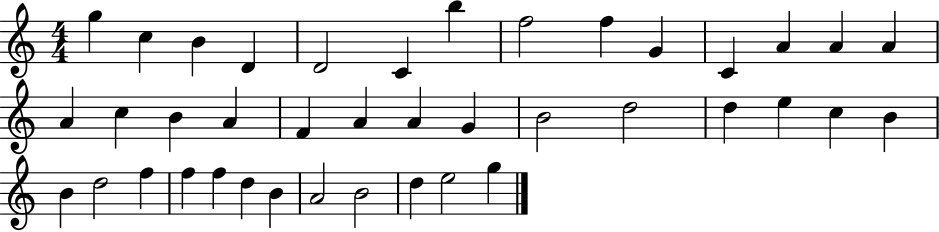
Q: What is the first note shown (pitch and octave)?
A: G5